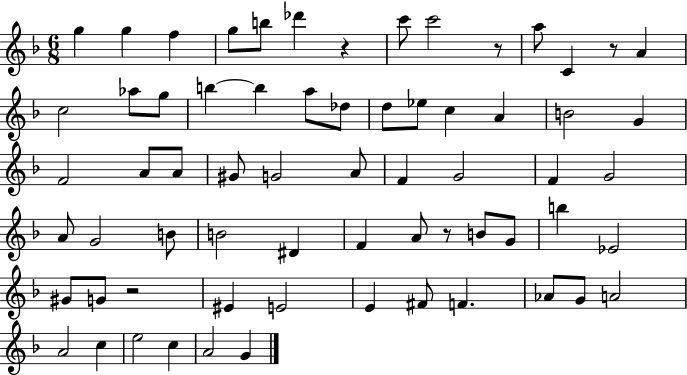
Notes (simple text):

G5/q G5/q F5/q G5/e B5/e Db6/q R/q C6/e C6/h R/e A5/e C4/q R/e A4/q C5/h Ab5/e G5/e B5/q B5/q A5/e Db5/e D5/e Eb5/e C5/q A4/q B4/h G4/q F4/h A4/e A4/e G#4/e G4/h A4/e F4/q G4/h F4/q G4/h A4/e G4/h B4/e B4/h D#4/q F4/q A4/e R/e B4/e G4/e B5/q Eb4/h G#4/e G4/e R/h E#4/q E4/h E4/q F#4/e F4/q. Ab4/e G4/e A4/h A4/h C5/q E5/h C5/q A4/h G4/q